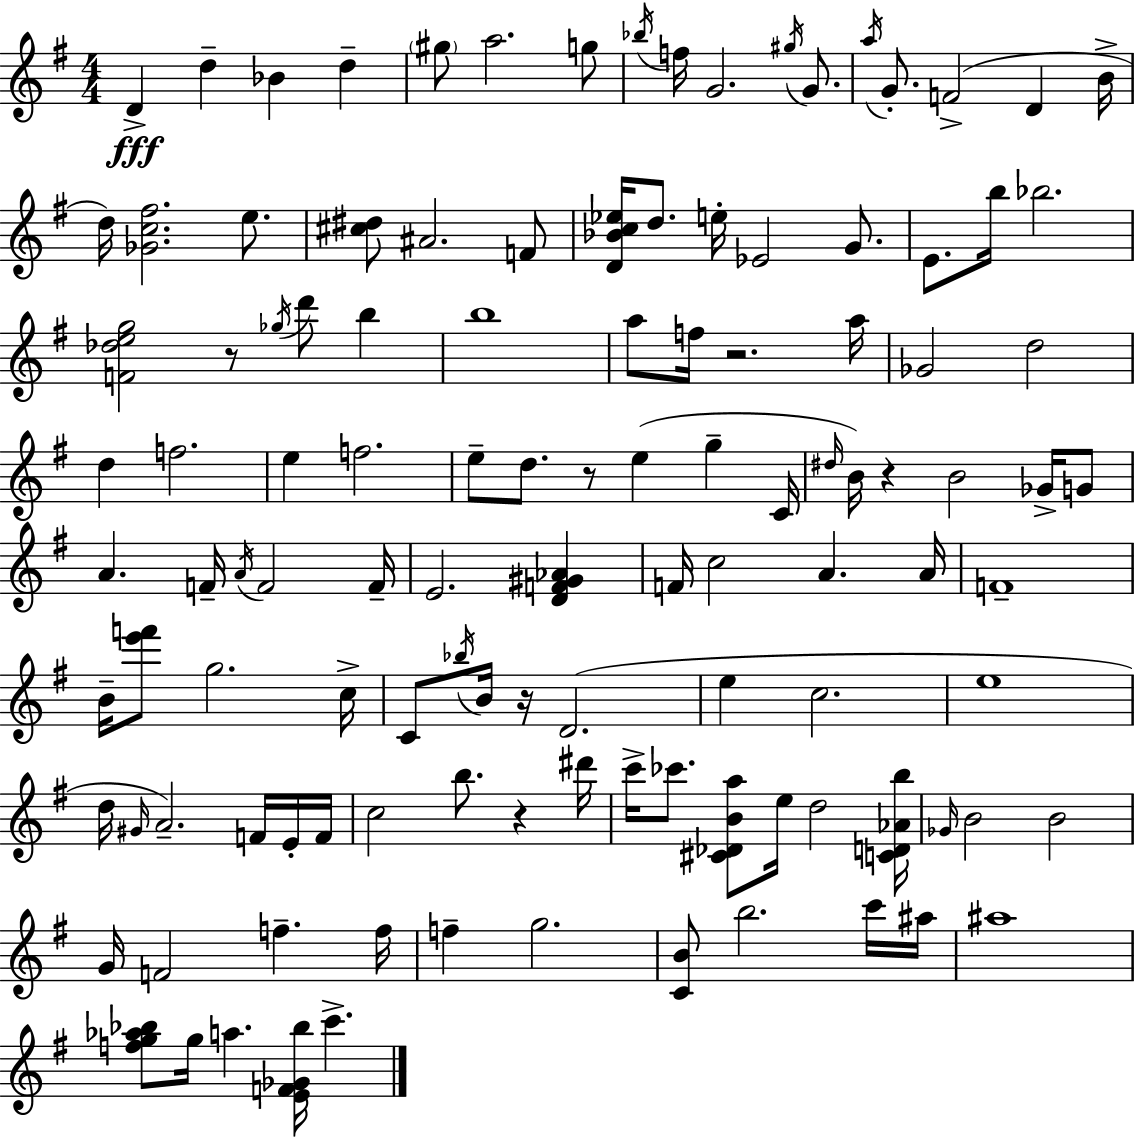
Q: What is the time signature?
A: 4/4